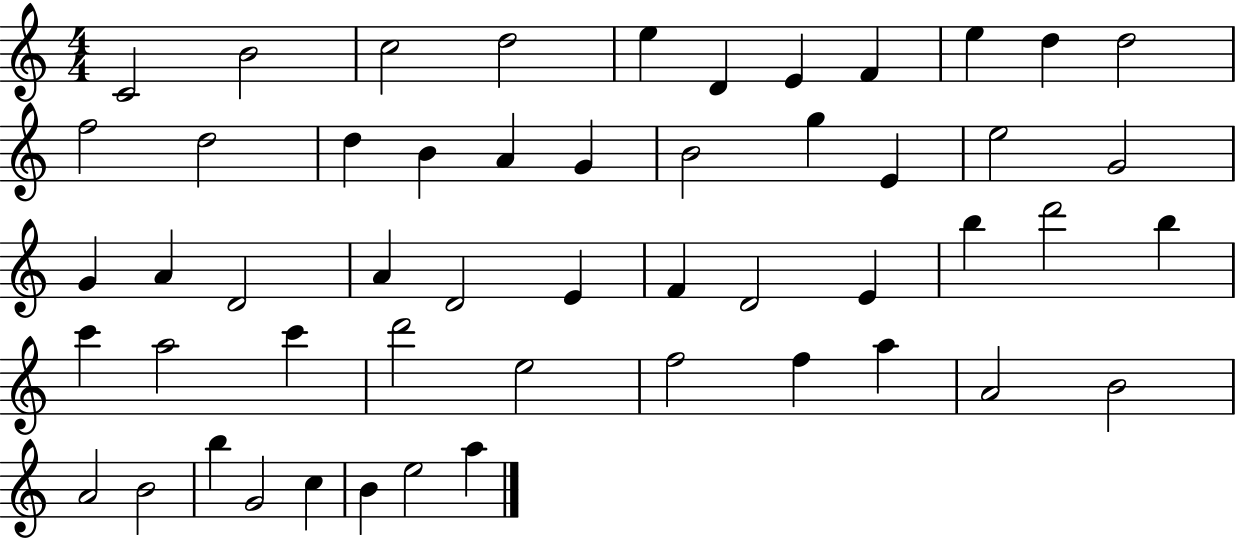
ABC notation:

X:1
T:
M:4/4
L:1/8
K:C
C4 B4 | c4 d4 | e2 D2 E2 F2 | e2 d2 d4 |
f4 d4 | d2 B2 A2 G2 | B4 g2 E2 | e4 G4 |
G2 A2 D4 | A2 D4 E2 | F2 D4 E2 | b2 d'4 b2 |
c'2 a4 c'2 | d'4 e4 | f4 f2 a2 | A4 B4 |
A4 B4 | b2 G4 c2 | B2 e4 a2 |]